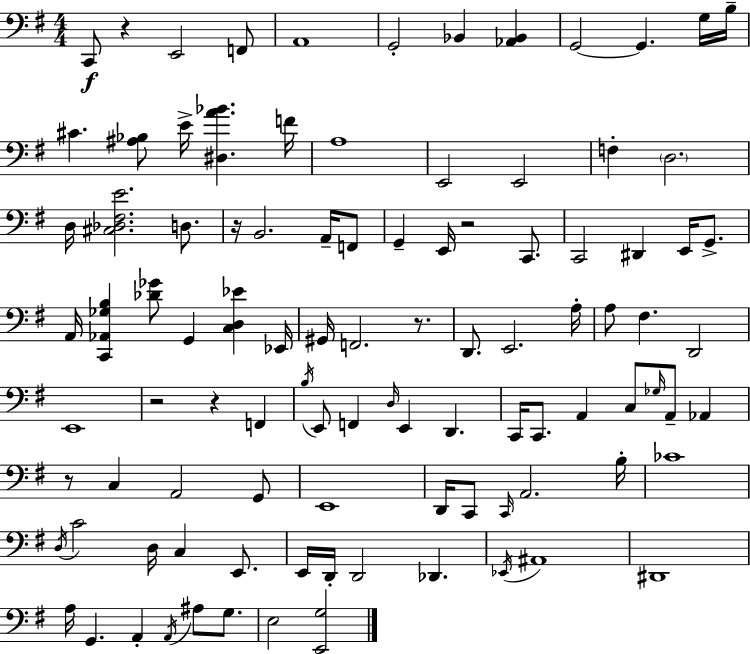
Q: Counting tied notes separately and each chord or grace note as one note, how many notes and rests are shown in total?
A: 100